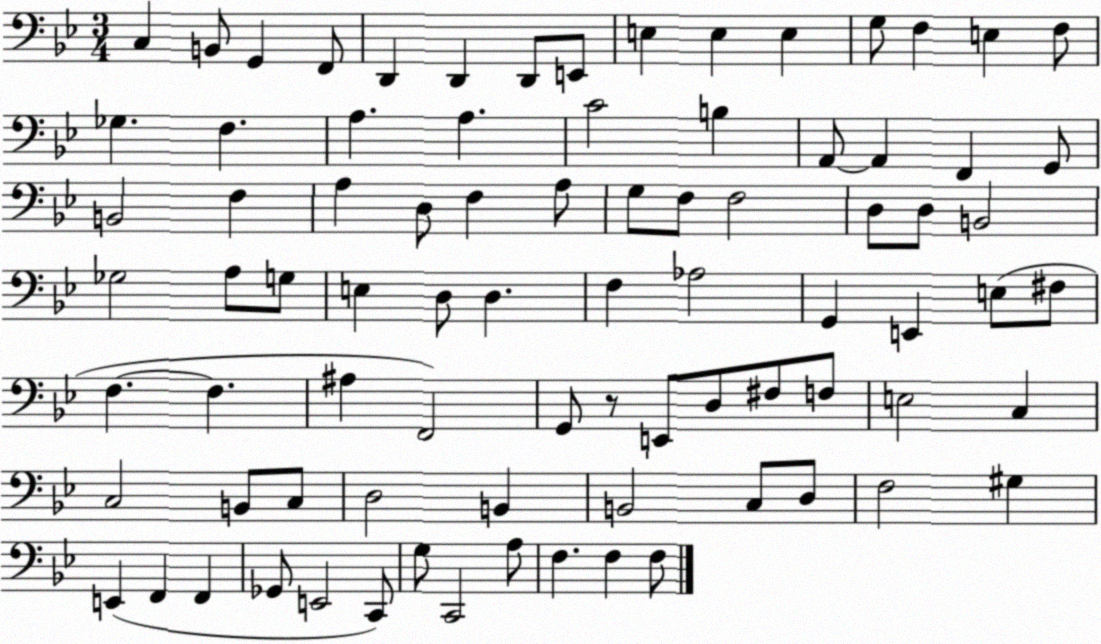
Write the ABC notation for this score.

X:1
T:
M:3/4
L:1/8
K:Bb clef=bass
C,2 =B,, G,,2 F,, | D,,2 D,,2 D,, =E,, | =E,2 =E,2 =E,2 | G, F,2 =E,2 F, |
_G,3 F,3 | A,3 A,3 | C4 =B,2 | A,,- A,,2 F,,2 G,, |
=B,,4 F,2 | A,2 D, F,2 A, | G, F, F,4 | D, D, =B,,4 |
_G,4 A, =G, | =E,2 D, D,3 | F,2 _A,4 | G,,2 =E,,2 (=E, ^F, |
F,3- F,3 | ^A,2 F,,4) | G,, z =E,, D, ^F, =F, | =E,4 C,2 |
C,4 =B,, C, | D,4 =B,,2 | =B,,4 C, D, | F,4 ^G,2 |
(=E,,2 F,,2 F,,2 | _G,, =E,,4 C,,) | G, C,,4 A, | F,3 F,2 F, |]